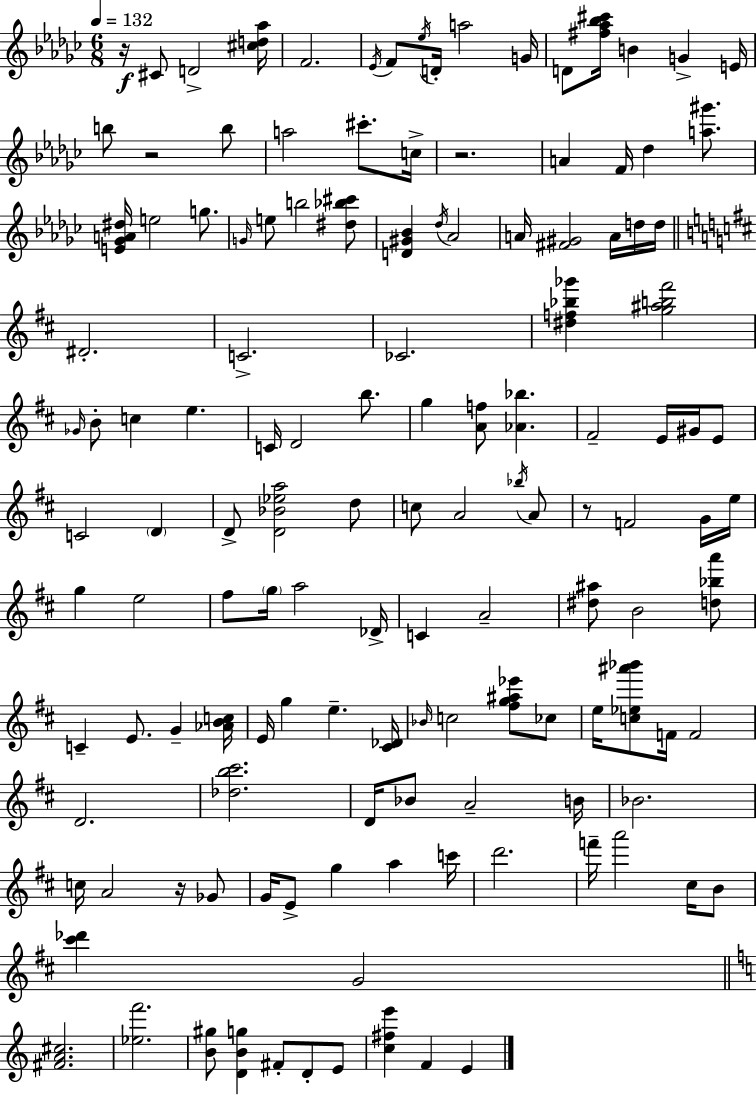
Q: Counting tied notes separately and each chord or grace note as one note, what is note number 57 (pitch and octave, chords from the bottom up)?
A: G#4